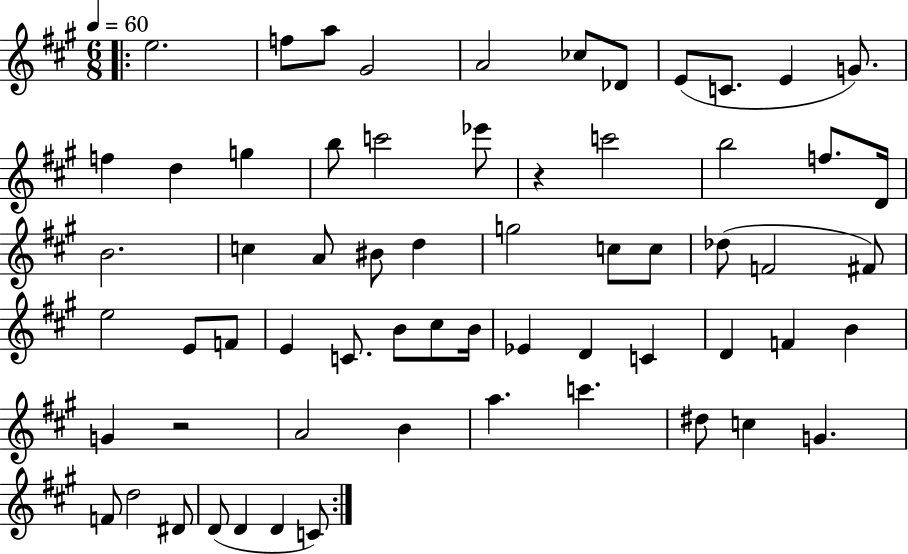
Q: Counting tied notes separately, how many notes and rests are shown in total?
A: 63